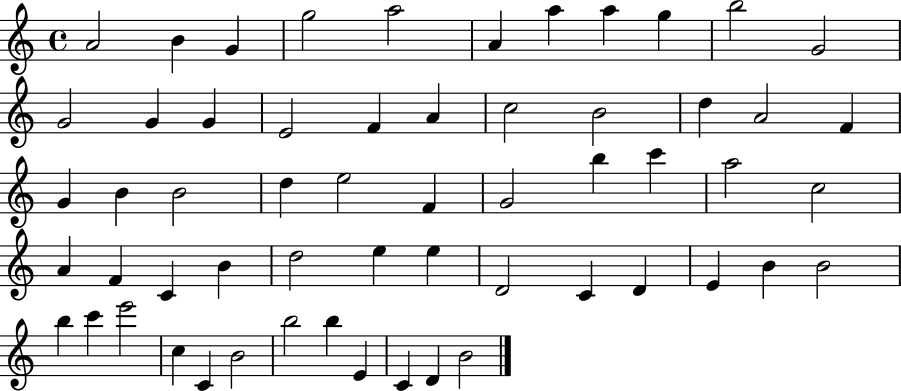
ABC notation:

X:1
T:
M:C
L:1/8
K:C
A4 B2 G2 | g4 a4 | A2 a2 a2 g2 | b4 G4 |
G4 G2 G2 | E4 F2 A2 | c4 B4 | d2 A4 F2 |
G2 B2 B4 | d2 e4 F2 | G4 b2 c'2 | a4 c4 |
A2 F2 C2 B2 | d4 e2 e2 | D4 C2 D2 | E2 B2 B4 |
b2 c'2 e'4 | c2 C2 B4 | b4 b2 E2 | C2 D2 B4 |]